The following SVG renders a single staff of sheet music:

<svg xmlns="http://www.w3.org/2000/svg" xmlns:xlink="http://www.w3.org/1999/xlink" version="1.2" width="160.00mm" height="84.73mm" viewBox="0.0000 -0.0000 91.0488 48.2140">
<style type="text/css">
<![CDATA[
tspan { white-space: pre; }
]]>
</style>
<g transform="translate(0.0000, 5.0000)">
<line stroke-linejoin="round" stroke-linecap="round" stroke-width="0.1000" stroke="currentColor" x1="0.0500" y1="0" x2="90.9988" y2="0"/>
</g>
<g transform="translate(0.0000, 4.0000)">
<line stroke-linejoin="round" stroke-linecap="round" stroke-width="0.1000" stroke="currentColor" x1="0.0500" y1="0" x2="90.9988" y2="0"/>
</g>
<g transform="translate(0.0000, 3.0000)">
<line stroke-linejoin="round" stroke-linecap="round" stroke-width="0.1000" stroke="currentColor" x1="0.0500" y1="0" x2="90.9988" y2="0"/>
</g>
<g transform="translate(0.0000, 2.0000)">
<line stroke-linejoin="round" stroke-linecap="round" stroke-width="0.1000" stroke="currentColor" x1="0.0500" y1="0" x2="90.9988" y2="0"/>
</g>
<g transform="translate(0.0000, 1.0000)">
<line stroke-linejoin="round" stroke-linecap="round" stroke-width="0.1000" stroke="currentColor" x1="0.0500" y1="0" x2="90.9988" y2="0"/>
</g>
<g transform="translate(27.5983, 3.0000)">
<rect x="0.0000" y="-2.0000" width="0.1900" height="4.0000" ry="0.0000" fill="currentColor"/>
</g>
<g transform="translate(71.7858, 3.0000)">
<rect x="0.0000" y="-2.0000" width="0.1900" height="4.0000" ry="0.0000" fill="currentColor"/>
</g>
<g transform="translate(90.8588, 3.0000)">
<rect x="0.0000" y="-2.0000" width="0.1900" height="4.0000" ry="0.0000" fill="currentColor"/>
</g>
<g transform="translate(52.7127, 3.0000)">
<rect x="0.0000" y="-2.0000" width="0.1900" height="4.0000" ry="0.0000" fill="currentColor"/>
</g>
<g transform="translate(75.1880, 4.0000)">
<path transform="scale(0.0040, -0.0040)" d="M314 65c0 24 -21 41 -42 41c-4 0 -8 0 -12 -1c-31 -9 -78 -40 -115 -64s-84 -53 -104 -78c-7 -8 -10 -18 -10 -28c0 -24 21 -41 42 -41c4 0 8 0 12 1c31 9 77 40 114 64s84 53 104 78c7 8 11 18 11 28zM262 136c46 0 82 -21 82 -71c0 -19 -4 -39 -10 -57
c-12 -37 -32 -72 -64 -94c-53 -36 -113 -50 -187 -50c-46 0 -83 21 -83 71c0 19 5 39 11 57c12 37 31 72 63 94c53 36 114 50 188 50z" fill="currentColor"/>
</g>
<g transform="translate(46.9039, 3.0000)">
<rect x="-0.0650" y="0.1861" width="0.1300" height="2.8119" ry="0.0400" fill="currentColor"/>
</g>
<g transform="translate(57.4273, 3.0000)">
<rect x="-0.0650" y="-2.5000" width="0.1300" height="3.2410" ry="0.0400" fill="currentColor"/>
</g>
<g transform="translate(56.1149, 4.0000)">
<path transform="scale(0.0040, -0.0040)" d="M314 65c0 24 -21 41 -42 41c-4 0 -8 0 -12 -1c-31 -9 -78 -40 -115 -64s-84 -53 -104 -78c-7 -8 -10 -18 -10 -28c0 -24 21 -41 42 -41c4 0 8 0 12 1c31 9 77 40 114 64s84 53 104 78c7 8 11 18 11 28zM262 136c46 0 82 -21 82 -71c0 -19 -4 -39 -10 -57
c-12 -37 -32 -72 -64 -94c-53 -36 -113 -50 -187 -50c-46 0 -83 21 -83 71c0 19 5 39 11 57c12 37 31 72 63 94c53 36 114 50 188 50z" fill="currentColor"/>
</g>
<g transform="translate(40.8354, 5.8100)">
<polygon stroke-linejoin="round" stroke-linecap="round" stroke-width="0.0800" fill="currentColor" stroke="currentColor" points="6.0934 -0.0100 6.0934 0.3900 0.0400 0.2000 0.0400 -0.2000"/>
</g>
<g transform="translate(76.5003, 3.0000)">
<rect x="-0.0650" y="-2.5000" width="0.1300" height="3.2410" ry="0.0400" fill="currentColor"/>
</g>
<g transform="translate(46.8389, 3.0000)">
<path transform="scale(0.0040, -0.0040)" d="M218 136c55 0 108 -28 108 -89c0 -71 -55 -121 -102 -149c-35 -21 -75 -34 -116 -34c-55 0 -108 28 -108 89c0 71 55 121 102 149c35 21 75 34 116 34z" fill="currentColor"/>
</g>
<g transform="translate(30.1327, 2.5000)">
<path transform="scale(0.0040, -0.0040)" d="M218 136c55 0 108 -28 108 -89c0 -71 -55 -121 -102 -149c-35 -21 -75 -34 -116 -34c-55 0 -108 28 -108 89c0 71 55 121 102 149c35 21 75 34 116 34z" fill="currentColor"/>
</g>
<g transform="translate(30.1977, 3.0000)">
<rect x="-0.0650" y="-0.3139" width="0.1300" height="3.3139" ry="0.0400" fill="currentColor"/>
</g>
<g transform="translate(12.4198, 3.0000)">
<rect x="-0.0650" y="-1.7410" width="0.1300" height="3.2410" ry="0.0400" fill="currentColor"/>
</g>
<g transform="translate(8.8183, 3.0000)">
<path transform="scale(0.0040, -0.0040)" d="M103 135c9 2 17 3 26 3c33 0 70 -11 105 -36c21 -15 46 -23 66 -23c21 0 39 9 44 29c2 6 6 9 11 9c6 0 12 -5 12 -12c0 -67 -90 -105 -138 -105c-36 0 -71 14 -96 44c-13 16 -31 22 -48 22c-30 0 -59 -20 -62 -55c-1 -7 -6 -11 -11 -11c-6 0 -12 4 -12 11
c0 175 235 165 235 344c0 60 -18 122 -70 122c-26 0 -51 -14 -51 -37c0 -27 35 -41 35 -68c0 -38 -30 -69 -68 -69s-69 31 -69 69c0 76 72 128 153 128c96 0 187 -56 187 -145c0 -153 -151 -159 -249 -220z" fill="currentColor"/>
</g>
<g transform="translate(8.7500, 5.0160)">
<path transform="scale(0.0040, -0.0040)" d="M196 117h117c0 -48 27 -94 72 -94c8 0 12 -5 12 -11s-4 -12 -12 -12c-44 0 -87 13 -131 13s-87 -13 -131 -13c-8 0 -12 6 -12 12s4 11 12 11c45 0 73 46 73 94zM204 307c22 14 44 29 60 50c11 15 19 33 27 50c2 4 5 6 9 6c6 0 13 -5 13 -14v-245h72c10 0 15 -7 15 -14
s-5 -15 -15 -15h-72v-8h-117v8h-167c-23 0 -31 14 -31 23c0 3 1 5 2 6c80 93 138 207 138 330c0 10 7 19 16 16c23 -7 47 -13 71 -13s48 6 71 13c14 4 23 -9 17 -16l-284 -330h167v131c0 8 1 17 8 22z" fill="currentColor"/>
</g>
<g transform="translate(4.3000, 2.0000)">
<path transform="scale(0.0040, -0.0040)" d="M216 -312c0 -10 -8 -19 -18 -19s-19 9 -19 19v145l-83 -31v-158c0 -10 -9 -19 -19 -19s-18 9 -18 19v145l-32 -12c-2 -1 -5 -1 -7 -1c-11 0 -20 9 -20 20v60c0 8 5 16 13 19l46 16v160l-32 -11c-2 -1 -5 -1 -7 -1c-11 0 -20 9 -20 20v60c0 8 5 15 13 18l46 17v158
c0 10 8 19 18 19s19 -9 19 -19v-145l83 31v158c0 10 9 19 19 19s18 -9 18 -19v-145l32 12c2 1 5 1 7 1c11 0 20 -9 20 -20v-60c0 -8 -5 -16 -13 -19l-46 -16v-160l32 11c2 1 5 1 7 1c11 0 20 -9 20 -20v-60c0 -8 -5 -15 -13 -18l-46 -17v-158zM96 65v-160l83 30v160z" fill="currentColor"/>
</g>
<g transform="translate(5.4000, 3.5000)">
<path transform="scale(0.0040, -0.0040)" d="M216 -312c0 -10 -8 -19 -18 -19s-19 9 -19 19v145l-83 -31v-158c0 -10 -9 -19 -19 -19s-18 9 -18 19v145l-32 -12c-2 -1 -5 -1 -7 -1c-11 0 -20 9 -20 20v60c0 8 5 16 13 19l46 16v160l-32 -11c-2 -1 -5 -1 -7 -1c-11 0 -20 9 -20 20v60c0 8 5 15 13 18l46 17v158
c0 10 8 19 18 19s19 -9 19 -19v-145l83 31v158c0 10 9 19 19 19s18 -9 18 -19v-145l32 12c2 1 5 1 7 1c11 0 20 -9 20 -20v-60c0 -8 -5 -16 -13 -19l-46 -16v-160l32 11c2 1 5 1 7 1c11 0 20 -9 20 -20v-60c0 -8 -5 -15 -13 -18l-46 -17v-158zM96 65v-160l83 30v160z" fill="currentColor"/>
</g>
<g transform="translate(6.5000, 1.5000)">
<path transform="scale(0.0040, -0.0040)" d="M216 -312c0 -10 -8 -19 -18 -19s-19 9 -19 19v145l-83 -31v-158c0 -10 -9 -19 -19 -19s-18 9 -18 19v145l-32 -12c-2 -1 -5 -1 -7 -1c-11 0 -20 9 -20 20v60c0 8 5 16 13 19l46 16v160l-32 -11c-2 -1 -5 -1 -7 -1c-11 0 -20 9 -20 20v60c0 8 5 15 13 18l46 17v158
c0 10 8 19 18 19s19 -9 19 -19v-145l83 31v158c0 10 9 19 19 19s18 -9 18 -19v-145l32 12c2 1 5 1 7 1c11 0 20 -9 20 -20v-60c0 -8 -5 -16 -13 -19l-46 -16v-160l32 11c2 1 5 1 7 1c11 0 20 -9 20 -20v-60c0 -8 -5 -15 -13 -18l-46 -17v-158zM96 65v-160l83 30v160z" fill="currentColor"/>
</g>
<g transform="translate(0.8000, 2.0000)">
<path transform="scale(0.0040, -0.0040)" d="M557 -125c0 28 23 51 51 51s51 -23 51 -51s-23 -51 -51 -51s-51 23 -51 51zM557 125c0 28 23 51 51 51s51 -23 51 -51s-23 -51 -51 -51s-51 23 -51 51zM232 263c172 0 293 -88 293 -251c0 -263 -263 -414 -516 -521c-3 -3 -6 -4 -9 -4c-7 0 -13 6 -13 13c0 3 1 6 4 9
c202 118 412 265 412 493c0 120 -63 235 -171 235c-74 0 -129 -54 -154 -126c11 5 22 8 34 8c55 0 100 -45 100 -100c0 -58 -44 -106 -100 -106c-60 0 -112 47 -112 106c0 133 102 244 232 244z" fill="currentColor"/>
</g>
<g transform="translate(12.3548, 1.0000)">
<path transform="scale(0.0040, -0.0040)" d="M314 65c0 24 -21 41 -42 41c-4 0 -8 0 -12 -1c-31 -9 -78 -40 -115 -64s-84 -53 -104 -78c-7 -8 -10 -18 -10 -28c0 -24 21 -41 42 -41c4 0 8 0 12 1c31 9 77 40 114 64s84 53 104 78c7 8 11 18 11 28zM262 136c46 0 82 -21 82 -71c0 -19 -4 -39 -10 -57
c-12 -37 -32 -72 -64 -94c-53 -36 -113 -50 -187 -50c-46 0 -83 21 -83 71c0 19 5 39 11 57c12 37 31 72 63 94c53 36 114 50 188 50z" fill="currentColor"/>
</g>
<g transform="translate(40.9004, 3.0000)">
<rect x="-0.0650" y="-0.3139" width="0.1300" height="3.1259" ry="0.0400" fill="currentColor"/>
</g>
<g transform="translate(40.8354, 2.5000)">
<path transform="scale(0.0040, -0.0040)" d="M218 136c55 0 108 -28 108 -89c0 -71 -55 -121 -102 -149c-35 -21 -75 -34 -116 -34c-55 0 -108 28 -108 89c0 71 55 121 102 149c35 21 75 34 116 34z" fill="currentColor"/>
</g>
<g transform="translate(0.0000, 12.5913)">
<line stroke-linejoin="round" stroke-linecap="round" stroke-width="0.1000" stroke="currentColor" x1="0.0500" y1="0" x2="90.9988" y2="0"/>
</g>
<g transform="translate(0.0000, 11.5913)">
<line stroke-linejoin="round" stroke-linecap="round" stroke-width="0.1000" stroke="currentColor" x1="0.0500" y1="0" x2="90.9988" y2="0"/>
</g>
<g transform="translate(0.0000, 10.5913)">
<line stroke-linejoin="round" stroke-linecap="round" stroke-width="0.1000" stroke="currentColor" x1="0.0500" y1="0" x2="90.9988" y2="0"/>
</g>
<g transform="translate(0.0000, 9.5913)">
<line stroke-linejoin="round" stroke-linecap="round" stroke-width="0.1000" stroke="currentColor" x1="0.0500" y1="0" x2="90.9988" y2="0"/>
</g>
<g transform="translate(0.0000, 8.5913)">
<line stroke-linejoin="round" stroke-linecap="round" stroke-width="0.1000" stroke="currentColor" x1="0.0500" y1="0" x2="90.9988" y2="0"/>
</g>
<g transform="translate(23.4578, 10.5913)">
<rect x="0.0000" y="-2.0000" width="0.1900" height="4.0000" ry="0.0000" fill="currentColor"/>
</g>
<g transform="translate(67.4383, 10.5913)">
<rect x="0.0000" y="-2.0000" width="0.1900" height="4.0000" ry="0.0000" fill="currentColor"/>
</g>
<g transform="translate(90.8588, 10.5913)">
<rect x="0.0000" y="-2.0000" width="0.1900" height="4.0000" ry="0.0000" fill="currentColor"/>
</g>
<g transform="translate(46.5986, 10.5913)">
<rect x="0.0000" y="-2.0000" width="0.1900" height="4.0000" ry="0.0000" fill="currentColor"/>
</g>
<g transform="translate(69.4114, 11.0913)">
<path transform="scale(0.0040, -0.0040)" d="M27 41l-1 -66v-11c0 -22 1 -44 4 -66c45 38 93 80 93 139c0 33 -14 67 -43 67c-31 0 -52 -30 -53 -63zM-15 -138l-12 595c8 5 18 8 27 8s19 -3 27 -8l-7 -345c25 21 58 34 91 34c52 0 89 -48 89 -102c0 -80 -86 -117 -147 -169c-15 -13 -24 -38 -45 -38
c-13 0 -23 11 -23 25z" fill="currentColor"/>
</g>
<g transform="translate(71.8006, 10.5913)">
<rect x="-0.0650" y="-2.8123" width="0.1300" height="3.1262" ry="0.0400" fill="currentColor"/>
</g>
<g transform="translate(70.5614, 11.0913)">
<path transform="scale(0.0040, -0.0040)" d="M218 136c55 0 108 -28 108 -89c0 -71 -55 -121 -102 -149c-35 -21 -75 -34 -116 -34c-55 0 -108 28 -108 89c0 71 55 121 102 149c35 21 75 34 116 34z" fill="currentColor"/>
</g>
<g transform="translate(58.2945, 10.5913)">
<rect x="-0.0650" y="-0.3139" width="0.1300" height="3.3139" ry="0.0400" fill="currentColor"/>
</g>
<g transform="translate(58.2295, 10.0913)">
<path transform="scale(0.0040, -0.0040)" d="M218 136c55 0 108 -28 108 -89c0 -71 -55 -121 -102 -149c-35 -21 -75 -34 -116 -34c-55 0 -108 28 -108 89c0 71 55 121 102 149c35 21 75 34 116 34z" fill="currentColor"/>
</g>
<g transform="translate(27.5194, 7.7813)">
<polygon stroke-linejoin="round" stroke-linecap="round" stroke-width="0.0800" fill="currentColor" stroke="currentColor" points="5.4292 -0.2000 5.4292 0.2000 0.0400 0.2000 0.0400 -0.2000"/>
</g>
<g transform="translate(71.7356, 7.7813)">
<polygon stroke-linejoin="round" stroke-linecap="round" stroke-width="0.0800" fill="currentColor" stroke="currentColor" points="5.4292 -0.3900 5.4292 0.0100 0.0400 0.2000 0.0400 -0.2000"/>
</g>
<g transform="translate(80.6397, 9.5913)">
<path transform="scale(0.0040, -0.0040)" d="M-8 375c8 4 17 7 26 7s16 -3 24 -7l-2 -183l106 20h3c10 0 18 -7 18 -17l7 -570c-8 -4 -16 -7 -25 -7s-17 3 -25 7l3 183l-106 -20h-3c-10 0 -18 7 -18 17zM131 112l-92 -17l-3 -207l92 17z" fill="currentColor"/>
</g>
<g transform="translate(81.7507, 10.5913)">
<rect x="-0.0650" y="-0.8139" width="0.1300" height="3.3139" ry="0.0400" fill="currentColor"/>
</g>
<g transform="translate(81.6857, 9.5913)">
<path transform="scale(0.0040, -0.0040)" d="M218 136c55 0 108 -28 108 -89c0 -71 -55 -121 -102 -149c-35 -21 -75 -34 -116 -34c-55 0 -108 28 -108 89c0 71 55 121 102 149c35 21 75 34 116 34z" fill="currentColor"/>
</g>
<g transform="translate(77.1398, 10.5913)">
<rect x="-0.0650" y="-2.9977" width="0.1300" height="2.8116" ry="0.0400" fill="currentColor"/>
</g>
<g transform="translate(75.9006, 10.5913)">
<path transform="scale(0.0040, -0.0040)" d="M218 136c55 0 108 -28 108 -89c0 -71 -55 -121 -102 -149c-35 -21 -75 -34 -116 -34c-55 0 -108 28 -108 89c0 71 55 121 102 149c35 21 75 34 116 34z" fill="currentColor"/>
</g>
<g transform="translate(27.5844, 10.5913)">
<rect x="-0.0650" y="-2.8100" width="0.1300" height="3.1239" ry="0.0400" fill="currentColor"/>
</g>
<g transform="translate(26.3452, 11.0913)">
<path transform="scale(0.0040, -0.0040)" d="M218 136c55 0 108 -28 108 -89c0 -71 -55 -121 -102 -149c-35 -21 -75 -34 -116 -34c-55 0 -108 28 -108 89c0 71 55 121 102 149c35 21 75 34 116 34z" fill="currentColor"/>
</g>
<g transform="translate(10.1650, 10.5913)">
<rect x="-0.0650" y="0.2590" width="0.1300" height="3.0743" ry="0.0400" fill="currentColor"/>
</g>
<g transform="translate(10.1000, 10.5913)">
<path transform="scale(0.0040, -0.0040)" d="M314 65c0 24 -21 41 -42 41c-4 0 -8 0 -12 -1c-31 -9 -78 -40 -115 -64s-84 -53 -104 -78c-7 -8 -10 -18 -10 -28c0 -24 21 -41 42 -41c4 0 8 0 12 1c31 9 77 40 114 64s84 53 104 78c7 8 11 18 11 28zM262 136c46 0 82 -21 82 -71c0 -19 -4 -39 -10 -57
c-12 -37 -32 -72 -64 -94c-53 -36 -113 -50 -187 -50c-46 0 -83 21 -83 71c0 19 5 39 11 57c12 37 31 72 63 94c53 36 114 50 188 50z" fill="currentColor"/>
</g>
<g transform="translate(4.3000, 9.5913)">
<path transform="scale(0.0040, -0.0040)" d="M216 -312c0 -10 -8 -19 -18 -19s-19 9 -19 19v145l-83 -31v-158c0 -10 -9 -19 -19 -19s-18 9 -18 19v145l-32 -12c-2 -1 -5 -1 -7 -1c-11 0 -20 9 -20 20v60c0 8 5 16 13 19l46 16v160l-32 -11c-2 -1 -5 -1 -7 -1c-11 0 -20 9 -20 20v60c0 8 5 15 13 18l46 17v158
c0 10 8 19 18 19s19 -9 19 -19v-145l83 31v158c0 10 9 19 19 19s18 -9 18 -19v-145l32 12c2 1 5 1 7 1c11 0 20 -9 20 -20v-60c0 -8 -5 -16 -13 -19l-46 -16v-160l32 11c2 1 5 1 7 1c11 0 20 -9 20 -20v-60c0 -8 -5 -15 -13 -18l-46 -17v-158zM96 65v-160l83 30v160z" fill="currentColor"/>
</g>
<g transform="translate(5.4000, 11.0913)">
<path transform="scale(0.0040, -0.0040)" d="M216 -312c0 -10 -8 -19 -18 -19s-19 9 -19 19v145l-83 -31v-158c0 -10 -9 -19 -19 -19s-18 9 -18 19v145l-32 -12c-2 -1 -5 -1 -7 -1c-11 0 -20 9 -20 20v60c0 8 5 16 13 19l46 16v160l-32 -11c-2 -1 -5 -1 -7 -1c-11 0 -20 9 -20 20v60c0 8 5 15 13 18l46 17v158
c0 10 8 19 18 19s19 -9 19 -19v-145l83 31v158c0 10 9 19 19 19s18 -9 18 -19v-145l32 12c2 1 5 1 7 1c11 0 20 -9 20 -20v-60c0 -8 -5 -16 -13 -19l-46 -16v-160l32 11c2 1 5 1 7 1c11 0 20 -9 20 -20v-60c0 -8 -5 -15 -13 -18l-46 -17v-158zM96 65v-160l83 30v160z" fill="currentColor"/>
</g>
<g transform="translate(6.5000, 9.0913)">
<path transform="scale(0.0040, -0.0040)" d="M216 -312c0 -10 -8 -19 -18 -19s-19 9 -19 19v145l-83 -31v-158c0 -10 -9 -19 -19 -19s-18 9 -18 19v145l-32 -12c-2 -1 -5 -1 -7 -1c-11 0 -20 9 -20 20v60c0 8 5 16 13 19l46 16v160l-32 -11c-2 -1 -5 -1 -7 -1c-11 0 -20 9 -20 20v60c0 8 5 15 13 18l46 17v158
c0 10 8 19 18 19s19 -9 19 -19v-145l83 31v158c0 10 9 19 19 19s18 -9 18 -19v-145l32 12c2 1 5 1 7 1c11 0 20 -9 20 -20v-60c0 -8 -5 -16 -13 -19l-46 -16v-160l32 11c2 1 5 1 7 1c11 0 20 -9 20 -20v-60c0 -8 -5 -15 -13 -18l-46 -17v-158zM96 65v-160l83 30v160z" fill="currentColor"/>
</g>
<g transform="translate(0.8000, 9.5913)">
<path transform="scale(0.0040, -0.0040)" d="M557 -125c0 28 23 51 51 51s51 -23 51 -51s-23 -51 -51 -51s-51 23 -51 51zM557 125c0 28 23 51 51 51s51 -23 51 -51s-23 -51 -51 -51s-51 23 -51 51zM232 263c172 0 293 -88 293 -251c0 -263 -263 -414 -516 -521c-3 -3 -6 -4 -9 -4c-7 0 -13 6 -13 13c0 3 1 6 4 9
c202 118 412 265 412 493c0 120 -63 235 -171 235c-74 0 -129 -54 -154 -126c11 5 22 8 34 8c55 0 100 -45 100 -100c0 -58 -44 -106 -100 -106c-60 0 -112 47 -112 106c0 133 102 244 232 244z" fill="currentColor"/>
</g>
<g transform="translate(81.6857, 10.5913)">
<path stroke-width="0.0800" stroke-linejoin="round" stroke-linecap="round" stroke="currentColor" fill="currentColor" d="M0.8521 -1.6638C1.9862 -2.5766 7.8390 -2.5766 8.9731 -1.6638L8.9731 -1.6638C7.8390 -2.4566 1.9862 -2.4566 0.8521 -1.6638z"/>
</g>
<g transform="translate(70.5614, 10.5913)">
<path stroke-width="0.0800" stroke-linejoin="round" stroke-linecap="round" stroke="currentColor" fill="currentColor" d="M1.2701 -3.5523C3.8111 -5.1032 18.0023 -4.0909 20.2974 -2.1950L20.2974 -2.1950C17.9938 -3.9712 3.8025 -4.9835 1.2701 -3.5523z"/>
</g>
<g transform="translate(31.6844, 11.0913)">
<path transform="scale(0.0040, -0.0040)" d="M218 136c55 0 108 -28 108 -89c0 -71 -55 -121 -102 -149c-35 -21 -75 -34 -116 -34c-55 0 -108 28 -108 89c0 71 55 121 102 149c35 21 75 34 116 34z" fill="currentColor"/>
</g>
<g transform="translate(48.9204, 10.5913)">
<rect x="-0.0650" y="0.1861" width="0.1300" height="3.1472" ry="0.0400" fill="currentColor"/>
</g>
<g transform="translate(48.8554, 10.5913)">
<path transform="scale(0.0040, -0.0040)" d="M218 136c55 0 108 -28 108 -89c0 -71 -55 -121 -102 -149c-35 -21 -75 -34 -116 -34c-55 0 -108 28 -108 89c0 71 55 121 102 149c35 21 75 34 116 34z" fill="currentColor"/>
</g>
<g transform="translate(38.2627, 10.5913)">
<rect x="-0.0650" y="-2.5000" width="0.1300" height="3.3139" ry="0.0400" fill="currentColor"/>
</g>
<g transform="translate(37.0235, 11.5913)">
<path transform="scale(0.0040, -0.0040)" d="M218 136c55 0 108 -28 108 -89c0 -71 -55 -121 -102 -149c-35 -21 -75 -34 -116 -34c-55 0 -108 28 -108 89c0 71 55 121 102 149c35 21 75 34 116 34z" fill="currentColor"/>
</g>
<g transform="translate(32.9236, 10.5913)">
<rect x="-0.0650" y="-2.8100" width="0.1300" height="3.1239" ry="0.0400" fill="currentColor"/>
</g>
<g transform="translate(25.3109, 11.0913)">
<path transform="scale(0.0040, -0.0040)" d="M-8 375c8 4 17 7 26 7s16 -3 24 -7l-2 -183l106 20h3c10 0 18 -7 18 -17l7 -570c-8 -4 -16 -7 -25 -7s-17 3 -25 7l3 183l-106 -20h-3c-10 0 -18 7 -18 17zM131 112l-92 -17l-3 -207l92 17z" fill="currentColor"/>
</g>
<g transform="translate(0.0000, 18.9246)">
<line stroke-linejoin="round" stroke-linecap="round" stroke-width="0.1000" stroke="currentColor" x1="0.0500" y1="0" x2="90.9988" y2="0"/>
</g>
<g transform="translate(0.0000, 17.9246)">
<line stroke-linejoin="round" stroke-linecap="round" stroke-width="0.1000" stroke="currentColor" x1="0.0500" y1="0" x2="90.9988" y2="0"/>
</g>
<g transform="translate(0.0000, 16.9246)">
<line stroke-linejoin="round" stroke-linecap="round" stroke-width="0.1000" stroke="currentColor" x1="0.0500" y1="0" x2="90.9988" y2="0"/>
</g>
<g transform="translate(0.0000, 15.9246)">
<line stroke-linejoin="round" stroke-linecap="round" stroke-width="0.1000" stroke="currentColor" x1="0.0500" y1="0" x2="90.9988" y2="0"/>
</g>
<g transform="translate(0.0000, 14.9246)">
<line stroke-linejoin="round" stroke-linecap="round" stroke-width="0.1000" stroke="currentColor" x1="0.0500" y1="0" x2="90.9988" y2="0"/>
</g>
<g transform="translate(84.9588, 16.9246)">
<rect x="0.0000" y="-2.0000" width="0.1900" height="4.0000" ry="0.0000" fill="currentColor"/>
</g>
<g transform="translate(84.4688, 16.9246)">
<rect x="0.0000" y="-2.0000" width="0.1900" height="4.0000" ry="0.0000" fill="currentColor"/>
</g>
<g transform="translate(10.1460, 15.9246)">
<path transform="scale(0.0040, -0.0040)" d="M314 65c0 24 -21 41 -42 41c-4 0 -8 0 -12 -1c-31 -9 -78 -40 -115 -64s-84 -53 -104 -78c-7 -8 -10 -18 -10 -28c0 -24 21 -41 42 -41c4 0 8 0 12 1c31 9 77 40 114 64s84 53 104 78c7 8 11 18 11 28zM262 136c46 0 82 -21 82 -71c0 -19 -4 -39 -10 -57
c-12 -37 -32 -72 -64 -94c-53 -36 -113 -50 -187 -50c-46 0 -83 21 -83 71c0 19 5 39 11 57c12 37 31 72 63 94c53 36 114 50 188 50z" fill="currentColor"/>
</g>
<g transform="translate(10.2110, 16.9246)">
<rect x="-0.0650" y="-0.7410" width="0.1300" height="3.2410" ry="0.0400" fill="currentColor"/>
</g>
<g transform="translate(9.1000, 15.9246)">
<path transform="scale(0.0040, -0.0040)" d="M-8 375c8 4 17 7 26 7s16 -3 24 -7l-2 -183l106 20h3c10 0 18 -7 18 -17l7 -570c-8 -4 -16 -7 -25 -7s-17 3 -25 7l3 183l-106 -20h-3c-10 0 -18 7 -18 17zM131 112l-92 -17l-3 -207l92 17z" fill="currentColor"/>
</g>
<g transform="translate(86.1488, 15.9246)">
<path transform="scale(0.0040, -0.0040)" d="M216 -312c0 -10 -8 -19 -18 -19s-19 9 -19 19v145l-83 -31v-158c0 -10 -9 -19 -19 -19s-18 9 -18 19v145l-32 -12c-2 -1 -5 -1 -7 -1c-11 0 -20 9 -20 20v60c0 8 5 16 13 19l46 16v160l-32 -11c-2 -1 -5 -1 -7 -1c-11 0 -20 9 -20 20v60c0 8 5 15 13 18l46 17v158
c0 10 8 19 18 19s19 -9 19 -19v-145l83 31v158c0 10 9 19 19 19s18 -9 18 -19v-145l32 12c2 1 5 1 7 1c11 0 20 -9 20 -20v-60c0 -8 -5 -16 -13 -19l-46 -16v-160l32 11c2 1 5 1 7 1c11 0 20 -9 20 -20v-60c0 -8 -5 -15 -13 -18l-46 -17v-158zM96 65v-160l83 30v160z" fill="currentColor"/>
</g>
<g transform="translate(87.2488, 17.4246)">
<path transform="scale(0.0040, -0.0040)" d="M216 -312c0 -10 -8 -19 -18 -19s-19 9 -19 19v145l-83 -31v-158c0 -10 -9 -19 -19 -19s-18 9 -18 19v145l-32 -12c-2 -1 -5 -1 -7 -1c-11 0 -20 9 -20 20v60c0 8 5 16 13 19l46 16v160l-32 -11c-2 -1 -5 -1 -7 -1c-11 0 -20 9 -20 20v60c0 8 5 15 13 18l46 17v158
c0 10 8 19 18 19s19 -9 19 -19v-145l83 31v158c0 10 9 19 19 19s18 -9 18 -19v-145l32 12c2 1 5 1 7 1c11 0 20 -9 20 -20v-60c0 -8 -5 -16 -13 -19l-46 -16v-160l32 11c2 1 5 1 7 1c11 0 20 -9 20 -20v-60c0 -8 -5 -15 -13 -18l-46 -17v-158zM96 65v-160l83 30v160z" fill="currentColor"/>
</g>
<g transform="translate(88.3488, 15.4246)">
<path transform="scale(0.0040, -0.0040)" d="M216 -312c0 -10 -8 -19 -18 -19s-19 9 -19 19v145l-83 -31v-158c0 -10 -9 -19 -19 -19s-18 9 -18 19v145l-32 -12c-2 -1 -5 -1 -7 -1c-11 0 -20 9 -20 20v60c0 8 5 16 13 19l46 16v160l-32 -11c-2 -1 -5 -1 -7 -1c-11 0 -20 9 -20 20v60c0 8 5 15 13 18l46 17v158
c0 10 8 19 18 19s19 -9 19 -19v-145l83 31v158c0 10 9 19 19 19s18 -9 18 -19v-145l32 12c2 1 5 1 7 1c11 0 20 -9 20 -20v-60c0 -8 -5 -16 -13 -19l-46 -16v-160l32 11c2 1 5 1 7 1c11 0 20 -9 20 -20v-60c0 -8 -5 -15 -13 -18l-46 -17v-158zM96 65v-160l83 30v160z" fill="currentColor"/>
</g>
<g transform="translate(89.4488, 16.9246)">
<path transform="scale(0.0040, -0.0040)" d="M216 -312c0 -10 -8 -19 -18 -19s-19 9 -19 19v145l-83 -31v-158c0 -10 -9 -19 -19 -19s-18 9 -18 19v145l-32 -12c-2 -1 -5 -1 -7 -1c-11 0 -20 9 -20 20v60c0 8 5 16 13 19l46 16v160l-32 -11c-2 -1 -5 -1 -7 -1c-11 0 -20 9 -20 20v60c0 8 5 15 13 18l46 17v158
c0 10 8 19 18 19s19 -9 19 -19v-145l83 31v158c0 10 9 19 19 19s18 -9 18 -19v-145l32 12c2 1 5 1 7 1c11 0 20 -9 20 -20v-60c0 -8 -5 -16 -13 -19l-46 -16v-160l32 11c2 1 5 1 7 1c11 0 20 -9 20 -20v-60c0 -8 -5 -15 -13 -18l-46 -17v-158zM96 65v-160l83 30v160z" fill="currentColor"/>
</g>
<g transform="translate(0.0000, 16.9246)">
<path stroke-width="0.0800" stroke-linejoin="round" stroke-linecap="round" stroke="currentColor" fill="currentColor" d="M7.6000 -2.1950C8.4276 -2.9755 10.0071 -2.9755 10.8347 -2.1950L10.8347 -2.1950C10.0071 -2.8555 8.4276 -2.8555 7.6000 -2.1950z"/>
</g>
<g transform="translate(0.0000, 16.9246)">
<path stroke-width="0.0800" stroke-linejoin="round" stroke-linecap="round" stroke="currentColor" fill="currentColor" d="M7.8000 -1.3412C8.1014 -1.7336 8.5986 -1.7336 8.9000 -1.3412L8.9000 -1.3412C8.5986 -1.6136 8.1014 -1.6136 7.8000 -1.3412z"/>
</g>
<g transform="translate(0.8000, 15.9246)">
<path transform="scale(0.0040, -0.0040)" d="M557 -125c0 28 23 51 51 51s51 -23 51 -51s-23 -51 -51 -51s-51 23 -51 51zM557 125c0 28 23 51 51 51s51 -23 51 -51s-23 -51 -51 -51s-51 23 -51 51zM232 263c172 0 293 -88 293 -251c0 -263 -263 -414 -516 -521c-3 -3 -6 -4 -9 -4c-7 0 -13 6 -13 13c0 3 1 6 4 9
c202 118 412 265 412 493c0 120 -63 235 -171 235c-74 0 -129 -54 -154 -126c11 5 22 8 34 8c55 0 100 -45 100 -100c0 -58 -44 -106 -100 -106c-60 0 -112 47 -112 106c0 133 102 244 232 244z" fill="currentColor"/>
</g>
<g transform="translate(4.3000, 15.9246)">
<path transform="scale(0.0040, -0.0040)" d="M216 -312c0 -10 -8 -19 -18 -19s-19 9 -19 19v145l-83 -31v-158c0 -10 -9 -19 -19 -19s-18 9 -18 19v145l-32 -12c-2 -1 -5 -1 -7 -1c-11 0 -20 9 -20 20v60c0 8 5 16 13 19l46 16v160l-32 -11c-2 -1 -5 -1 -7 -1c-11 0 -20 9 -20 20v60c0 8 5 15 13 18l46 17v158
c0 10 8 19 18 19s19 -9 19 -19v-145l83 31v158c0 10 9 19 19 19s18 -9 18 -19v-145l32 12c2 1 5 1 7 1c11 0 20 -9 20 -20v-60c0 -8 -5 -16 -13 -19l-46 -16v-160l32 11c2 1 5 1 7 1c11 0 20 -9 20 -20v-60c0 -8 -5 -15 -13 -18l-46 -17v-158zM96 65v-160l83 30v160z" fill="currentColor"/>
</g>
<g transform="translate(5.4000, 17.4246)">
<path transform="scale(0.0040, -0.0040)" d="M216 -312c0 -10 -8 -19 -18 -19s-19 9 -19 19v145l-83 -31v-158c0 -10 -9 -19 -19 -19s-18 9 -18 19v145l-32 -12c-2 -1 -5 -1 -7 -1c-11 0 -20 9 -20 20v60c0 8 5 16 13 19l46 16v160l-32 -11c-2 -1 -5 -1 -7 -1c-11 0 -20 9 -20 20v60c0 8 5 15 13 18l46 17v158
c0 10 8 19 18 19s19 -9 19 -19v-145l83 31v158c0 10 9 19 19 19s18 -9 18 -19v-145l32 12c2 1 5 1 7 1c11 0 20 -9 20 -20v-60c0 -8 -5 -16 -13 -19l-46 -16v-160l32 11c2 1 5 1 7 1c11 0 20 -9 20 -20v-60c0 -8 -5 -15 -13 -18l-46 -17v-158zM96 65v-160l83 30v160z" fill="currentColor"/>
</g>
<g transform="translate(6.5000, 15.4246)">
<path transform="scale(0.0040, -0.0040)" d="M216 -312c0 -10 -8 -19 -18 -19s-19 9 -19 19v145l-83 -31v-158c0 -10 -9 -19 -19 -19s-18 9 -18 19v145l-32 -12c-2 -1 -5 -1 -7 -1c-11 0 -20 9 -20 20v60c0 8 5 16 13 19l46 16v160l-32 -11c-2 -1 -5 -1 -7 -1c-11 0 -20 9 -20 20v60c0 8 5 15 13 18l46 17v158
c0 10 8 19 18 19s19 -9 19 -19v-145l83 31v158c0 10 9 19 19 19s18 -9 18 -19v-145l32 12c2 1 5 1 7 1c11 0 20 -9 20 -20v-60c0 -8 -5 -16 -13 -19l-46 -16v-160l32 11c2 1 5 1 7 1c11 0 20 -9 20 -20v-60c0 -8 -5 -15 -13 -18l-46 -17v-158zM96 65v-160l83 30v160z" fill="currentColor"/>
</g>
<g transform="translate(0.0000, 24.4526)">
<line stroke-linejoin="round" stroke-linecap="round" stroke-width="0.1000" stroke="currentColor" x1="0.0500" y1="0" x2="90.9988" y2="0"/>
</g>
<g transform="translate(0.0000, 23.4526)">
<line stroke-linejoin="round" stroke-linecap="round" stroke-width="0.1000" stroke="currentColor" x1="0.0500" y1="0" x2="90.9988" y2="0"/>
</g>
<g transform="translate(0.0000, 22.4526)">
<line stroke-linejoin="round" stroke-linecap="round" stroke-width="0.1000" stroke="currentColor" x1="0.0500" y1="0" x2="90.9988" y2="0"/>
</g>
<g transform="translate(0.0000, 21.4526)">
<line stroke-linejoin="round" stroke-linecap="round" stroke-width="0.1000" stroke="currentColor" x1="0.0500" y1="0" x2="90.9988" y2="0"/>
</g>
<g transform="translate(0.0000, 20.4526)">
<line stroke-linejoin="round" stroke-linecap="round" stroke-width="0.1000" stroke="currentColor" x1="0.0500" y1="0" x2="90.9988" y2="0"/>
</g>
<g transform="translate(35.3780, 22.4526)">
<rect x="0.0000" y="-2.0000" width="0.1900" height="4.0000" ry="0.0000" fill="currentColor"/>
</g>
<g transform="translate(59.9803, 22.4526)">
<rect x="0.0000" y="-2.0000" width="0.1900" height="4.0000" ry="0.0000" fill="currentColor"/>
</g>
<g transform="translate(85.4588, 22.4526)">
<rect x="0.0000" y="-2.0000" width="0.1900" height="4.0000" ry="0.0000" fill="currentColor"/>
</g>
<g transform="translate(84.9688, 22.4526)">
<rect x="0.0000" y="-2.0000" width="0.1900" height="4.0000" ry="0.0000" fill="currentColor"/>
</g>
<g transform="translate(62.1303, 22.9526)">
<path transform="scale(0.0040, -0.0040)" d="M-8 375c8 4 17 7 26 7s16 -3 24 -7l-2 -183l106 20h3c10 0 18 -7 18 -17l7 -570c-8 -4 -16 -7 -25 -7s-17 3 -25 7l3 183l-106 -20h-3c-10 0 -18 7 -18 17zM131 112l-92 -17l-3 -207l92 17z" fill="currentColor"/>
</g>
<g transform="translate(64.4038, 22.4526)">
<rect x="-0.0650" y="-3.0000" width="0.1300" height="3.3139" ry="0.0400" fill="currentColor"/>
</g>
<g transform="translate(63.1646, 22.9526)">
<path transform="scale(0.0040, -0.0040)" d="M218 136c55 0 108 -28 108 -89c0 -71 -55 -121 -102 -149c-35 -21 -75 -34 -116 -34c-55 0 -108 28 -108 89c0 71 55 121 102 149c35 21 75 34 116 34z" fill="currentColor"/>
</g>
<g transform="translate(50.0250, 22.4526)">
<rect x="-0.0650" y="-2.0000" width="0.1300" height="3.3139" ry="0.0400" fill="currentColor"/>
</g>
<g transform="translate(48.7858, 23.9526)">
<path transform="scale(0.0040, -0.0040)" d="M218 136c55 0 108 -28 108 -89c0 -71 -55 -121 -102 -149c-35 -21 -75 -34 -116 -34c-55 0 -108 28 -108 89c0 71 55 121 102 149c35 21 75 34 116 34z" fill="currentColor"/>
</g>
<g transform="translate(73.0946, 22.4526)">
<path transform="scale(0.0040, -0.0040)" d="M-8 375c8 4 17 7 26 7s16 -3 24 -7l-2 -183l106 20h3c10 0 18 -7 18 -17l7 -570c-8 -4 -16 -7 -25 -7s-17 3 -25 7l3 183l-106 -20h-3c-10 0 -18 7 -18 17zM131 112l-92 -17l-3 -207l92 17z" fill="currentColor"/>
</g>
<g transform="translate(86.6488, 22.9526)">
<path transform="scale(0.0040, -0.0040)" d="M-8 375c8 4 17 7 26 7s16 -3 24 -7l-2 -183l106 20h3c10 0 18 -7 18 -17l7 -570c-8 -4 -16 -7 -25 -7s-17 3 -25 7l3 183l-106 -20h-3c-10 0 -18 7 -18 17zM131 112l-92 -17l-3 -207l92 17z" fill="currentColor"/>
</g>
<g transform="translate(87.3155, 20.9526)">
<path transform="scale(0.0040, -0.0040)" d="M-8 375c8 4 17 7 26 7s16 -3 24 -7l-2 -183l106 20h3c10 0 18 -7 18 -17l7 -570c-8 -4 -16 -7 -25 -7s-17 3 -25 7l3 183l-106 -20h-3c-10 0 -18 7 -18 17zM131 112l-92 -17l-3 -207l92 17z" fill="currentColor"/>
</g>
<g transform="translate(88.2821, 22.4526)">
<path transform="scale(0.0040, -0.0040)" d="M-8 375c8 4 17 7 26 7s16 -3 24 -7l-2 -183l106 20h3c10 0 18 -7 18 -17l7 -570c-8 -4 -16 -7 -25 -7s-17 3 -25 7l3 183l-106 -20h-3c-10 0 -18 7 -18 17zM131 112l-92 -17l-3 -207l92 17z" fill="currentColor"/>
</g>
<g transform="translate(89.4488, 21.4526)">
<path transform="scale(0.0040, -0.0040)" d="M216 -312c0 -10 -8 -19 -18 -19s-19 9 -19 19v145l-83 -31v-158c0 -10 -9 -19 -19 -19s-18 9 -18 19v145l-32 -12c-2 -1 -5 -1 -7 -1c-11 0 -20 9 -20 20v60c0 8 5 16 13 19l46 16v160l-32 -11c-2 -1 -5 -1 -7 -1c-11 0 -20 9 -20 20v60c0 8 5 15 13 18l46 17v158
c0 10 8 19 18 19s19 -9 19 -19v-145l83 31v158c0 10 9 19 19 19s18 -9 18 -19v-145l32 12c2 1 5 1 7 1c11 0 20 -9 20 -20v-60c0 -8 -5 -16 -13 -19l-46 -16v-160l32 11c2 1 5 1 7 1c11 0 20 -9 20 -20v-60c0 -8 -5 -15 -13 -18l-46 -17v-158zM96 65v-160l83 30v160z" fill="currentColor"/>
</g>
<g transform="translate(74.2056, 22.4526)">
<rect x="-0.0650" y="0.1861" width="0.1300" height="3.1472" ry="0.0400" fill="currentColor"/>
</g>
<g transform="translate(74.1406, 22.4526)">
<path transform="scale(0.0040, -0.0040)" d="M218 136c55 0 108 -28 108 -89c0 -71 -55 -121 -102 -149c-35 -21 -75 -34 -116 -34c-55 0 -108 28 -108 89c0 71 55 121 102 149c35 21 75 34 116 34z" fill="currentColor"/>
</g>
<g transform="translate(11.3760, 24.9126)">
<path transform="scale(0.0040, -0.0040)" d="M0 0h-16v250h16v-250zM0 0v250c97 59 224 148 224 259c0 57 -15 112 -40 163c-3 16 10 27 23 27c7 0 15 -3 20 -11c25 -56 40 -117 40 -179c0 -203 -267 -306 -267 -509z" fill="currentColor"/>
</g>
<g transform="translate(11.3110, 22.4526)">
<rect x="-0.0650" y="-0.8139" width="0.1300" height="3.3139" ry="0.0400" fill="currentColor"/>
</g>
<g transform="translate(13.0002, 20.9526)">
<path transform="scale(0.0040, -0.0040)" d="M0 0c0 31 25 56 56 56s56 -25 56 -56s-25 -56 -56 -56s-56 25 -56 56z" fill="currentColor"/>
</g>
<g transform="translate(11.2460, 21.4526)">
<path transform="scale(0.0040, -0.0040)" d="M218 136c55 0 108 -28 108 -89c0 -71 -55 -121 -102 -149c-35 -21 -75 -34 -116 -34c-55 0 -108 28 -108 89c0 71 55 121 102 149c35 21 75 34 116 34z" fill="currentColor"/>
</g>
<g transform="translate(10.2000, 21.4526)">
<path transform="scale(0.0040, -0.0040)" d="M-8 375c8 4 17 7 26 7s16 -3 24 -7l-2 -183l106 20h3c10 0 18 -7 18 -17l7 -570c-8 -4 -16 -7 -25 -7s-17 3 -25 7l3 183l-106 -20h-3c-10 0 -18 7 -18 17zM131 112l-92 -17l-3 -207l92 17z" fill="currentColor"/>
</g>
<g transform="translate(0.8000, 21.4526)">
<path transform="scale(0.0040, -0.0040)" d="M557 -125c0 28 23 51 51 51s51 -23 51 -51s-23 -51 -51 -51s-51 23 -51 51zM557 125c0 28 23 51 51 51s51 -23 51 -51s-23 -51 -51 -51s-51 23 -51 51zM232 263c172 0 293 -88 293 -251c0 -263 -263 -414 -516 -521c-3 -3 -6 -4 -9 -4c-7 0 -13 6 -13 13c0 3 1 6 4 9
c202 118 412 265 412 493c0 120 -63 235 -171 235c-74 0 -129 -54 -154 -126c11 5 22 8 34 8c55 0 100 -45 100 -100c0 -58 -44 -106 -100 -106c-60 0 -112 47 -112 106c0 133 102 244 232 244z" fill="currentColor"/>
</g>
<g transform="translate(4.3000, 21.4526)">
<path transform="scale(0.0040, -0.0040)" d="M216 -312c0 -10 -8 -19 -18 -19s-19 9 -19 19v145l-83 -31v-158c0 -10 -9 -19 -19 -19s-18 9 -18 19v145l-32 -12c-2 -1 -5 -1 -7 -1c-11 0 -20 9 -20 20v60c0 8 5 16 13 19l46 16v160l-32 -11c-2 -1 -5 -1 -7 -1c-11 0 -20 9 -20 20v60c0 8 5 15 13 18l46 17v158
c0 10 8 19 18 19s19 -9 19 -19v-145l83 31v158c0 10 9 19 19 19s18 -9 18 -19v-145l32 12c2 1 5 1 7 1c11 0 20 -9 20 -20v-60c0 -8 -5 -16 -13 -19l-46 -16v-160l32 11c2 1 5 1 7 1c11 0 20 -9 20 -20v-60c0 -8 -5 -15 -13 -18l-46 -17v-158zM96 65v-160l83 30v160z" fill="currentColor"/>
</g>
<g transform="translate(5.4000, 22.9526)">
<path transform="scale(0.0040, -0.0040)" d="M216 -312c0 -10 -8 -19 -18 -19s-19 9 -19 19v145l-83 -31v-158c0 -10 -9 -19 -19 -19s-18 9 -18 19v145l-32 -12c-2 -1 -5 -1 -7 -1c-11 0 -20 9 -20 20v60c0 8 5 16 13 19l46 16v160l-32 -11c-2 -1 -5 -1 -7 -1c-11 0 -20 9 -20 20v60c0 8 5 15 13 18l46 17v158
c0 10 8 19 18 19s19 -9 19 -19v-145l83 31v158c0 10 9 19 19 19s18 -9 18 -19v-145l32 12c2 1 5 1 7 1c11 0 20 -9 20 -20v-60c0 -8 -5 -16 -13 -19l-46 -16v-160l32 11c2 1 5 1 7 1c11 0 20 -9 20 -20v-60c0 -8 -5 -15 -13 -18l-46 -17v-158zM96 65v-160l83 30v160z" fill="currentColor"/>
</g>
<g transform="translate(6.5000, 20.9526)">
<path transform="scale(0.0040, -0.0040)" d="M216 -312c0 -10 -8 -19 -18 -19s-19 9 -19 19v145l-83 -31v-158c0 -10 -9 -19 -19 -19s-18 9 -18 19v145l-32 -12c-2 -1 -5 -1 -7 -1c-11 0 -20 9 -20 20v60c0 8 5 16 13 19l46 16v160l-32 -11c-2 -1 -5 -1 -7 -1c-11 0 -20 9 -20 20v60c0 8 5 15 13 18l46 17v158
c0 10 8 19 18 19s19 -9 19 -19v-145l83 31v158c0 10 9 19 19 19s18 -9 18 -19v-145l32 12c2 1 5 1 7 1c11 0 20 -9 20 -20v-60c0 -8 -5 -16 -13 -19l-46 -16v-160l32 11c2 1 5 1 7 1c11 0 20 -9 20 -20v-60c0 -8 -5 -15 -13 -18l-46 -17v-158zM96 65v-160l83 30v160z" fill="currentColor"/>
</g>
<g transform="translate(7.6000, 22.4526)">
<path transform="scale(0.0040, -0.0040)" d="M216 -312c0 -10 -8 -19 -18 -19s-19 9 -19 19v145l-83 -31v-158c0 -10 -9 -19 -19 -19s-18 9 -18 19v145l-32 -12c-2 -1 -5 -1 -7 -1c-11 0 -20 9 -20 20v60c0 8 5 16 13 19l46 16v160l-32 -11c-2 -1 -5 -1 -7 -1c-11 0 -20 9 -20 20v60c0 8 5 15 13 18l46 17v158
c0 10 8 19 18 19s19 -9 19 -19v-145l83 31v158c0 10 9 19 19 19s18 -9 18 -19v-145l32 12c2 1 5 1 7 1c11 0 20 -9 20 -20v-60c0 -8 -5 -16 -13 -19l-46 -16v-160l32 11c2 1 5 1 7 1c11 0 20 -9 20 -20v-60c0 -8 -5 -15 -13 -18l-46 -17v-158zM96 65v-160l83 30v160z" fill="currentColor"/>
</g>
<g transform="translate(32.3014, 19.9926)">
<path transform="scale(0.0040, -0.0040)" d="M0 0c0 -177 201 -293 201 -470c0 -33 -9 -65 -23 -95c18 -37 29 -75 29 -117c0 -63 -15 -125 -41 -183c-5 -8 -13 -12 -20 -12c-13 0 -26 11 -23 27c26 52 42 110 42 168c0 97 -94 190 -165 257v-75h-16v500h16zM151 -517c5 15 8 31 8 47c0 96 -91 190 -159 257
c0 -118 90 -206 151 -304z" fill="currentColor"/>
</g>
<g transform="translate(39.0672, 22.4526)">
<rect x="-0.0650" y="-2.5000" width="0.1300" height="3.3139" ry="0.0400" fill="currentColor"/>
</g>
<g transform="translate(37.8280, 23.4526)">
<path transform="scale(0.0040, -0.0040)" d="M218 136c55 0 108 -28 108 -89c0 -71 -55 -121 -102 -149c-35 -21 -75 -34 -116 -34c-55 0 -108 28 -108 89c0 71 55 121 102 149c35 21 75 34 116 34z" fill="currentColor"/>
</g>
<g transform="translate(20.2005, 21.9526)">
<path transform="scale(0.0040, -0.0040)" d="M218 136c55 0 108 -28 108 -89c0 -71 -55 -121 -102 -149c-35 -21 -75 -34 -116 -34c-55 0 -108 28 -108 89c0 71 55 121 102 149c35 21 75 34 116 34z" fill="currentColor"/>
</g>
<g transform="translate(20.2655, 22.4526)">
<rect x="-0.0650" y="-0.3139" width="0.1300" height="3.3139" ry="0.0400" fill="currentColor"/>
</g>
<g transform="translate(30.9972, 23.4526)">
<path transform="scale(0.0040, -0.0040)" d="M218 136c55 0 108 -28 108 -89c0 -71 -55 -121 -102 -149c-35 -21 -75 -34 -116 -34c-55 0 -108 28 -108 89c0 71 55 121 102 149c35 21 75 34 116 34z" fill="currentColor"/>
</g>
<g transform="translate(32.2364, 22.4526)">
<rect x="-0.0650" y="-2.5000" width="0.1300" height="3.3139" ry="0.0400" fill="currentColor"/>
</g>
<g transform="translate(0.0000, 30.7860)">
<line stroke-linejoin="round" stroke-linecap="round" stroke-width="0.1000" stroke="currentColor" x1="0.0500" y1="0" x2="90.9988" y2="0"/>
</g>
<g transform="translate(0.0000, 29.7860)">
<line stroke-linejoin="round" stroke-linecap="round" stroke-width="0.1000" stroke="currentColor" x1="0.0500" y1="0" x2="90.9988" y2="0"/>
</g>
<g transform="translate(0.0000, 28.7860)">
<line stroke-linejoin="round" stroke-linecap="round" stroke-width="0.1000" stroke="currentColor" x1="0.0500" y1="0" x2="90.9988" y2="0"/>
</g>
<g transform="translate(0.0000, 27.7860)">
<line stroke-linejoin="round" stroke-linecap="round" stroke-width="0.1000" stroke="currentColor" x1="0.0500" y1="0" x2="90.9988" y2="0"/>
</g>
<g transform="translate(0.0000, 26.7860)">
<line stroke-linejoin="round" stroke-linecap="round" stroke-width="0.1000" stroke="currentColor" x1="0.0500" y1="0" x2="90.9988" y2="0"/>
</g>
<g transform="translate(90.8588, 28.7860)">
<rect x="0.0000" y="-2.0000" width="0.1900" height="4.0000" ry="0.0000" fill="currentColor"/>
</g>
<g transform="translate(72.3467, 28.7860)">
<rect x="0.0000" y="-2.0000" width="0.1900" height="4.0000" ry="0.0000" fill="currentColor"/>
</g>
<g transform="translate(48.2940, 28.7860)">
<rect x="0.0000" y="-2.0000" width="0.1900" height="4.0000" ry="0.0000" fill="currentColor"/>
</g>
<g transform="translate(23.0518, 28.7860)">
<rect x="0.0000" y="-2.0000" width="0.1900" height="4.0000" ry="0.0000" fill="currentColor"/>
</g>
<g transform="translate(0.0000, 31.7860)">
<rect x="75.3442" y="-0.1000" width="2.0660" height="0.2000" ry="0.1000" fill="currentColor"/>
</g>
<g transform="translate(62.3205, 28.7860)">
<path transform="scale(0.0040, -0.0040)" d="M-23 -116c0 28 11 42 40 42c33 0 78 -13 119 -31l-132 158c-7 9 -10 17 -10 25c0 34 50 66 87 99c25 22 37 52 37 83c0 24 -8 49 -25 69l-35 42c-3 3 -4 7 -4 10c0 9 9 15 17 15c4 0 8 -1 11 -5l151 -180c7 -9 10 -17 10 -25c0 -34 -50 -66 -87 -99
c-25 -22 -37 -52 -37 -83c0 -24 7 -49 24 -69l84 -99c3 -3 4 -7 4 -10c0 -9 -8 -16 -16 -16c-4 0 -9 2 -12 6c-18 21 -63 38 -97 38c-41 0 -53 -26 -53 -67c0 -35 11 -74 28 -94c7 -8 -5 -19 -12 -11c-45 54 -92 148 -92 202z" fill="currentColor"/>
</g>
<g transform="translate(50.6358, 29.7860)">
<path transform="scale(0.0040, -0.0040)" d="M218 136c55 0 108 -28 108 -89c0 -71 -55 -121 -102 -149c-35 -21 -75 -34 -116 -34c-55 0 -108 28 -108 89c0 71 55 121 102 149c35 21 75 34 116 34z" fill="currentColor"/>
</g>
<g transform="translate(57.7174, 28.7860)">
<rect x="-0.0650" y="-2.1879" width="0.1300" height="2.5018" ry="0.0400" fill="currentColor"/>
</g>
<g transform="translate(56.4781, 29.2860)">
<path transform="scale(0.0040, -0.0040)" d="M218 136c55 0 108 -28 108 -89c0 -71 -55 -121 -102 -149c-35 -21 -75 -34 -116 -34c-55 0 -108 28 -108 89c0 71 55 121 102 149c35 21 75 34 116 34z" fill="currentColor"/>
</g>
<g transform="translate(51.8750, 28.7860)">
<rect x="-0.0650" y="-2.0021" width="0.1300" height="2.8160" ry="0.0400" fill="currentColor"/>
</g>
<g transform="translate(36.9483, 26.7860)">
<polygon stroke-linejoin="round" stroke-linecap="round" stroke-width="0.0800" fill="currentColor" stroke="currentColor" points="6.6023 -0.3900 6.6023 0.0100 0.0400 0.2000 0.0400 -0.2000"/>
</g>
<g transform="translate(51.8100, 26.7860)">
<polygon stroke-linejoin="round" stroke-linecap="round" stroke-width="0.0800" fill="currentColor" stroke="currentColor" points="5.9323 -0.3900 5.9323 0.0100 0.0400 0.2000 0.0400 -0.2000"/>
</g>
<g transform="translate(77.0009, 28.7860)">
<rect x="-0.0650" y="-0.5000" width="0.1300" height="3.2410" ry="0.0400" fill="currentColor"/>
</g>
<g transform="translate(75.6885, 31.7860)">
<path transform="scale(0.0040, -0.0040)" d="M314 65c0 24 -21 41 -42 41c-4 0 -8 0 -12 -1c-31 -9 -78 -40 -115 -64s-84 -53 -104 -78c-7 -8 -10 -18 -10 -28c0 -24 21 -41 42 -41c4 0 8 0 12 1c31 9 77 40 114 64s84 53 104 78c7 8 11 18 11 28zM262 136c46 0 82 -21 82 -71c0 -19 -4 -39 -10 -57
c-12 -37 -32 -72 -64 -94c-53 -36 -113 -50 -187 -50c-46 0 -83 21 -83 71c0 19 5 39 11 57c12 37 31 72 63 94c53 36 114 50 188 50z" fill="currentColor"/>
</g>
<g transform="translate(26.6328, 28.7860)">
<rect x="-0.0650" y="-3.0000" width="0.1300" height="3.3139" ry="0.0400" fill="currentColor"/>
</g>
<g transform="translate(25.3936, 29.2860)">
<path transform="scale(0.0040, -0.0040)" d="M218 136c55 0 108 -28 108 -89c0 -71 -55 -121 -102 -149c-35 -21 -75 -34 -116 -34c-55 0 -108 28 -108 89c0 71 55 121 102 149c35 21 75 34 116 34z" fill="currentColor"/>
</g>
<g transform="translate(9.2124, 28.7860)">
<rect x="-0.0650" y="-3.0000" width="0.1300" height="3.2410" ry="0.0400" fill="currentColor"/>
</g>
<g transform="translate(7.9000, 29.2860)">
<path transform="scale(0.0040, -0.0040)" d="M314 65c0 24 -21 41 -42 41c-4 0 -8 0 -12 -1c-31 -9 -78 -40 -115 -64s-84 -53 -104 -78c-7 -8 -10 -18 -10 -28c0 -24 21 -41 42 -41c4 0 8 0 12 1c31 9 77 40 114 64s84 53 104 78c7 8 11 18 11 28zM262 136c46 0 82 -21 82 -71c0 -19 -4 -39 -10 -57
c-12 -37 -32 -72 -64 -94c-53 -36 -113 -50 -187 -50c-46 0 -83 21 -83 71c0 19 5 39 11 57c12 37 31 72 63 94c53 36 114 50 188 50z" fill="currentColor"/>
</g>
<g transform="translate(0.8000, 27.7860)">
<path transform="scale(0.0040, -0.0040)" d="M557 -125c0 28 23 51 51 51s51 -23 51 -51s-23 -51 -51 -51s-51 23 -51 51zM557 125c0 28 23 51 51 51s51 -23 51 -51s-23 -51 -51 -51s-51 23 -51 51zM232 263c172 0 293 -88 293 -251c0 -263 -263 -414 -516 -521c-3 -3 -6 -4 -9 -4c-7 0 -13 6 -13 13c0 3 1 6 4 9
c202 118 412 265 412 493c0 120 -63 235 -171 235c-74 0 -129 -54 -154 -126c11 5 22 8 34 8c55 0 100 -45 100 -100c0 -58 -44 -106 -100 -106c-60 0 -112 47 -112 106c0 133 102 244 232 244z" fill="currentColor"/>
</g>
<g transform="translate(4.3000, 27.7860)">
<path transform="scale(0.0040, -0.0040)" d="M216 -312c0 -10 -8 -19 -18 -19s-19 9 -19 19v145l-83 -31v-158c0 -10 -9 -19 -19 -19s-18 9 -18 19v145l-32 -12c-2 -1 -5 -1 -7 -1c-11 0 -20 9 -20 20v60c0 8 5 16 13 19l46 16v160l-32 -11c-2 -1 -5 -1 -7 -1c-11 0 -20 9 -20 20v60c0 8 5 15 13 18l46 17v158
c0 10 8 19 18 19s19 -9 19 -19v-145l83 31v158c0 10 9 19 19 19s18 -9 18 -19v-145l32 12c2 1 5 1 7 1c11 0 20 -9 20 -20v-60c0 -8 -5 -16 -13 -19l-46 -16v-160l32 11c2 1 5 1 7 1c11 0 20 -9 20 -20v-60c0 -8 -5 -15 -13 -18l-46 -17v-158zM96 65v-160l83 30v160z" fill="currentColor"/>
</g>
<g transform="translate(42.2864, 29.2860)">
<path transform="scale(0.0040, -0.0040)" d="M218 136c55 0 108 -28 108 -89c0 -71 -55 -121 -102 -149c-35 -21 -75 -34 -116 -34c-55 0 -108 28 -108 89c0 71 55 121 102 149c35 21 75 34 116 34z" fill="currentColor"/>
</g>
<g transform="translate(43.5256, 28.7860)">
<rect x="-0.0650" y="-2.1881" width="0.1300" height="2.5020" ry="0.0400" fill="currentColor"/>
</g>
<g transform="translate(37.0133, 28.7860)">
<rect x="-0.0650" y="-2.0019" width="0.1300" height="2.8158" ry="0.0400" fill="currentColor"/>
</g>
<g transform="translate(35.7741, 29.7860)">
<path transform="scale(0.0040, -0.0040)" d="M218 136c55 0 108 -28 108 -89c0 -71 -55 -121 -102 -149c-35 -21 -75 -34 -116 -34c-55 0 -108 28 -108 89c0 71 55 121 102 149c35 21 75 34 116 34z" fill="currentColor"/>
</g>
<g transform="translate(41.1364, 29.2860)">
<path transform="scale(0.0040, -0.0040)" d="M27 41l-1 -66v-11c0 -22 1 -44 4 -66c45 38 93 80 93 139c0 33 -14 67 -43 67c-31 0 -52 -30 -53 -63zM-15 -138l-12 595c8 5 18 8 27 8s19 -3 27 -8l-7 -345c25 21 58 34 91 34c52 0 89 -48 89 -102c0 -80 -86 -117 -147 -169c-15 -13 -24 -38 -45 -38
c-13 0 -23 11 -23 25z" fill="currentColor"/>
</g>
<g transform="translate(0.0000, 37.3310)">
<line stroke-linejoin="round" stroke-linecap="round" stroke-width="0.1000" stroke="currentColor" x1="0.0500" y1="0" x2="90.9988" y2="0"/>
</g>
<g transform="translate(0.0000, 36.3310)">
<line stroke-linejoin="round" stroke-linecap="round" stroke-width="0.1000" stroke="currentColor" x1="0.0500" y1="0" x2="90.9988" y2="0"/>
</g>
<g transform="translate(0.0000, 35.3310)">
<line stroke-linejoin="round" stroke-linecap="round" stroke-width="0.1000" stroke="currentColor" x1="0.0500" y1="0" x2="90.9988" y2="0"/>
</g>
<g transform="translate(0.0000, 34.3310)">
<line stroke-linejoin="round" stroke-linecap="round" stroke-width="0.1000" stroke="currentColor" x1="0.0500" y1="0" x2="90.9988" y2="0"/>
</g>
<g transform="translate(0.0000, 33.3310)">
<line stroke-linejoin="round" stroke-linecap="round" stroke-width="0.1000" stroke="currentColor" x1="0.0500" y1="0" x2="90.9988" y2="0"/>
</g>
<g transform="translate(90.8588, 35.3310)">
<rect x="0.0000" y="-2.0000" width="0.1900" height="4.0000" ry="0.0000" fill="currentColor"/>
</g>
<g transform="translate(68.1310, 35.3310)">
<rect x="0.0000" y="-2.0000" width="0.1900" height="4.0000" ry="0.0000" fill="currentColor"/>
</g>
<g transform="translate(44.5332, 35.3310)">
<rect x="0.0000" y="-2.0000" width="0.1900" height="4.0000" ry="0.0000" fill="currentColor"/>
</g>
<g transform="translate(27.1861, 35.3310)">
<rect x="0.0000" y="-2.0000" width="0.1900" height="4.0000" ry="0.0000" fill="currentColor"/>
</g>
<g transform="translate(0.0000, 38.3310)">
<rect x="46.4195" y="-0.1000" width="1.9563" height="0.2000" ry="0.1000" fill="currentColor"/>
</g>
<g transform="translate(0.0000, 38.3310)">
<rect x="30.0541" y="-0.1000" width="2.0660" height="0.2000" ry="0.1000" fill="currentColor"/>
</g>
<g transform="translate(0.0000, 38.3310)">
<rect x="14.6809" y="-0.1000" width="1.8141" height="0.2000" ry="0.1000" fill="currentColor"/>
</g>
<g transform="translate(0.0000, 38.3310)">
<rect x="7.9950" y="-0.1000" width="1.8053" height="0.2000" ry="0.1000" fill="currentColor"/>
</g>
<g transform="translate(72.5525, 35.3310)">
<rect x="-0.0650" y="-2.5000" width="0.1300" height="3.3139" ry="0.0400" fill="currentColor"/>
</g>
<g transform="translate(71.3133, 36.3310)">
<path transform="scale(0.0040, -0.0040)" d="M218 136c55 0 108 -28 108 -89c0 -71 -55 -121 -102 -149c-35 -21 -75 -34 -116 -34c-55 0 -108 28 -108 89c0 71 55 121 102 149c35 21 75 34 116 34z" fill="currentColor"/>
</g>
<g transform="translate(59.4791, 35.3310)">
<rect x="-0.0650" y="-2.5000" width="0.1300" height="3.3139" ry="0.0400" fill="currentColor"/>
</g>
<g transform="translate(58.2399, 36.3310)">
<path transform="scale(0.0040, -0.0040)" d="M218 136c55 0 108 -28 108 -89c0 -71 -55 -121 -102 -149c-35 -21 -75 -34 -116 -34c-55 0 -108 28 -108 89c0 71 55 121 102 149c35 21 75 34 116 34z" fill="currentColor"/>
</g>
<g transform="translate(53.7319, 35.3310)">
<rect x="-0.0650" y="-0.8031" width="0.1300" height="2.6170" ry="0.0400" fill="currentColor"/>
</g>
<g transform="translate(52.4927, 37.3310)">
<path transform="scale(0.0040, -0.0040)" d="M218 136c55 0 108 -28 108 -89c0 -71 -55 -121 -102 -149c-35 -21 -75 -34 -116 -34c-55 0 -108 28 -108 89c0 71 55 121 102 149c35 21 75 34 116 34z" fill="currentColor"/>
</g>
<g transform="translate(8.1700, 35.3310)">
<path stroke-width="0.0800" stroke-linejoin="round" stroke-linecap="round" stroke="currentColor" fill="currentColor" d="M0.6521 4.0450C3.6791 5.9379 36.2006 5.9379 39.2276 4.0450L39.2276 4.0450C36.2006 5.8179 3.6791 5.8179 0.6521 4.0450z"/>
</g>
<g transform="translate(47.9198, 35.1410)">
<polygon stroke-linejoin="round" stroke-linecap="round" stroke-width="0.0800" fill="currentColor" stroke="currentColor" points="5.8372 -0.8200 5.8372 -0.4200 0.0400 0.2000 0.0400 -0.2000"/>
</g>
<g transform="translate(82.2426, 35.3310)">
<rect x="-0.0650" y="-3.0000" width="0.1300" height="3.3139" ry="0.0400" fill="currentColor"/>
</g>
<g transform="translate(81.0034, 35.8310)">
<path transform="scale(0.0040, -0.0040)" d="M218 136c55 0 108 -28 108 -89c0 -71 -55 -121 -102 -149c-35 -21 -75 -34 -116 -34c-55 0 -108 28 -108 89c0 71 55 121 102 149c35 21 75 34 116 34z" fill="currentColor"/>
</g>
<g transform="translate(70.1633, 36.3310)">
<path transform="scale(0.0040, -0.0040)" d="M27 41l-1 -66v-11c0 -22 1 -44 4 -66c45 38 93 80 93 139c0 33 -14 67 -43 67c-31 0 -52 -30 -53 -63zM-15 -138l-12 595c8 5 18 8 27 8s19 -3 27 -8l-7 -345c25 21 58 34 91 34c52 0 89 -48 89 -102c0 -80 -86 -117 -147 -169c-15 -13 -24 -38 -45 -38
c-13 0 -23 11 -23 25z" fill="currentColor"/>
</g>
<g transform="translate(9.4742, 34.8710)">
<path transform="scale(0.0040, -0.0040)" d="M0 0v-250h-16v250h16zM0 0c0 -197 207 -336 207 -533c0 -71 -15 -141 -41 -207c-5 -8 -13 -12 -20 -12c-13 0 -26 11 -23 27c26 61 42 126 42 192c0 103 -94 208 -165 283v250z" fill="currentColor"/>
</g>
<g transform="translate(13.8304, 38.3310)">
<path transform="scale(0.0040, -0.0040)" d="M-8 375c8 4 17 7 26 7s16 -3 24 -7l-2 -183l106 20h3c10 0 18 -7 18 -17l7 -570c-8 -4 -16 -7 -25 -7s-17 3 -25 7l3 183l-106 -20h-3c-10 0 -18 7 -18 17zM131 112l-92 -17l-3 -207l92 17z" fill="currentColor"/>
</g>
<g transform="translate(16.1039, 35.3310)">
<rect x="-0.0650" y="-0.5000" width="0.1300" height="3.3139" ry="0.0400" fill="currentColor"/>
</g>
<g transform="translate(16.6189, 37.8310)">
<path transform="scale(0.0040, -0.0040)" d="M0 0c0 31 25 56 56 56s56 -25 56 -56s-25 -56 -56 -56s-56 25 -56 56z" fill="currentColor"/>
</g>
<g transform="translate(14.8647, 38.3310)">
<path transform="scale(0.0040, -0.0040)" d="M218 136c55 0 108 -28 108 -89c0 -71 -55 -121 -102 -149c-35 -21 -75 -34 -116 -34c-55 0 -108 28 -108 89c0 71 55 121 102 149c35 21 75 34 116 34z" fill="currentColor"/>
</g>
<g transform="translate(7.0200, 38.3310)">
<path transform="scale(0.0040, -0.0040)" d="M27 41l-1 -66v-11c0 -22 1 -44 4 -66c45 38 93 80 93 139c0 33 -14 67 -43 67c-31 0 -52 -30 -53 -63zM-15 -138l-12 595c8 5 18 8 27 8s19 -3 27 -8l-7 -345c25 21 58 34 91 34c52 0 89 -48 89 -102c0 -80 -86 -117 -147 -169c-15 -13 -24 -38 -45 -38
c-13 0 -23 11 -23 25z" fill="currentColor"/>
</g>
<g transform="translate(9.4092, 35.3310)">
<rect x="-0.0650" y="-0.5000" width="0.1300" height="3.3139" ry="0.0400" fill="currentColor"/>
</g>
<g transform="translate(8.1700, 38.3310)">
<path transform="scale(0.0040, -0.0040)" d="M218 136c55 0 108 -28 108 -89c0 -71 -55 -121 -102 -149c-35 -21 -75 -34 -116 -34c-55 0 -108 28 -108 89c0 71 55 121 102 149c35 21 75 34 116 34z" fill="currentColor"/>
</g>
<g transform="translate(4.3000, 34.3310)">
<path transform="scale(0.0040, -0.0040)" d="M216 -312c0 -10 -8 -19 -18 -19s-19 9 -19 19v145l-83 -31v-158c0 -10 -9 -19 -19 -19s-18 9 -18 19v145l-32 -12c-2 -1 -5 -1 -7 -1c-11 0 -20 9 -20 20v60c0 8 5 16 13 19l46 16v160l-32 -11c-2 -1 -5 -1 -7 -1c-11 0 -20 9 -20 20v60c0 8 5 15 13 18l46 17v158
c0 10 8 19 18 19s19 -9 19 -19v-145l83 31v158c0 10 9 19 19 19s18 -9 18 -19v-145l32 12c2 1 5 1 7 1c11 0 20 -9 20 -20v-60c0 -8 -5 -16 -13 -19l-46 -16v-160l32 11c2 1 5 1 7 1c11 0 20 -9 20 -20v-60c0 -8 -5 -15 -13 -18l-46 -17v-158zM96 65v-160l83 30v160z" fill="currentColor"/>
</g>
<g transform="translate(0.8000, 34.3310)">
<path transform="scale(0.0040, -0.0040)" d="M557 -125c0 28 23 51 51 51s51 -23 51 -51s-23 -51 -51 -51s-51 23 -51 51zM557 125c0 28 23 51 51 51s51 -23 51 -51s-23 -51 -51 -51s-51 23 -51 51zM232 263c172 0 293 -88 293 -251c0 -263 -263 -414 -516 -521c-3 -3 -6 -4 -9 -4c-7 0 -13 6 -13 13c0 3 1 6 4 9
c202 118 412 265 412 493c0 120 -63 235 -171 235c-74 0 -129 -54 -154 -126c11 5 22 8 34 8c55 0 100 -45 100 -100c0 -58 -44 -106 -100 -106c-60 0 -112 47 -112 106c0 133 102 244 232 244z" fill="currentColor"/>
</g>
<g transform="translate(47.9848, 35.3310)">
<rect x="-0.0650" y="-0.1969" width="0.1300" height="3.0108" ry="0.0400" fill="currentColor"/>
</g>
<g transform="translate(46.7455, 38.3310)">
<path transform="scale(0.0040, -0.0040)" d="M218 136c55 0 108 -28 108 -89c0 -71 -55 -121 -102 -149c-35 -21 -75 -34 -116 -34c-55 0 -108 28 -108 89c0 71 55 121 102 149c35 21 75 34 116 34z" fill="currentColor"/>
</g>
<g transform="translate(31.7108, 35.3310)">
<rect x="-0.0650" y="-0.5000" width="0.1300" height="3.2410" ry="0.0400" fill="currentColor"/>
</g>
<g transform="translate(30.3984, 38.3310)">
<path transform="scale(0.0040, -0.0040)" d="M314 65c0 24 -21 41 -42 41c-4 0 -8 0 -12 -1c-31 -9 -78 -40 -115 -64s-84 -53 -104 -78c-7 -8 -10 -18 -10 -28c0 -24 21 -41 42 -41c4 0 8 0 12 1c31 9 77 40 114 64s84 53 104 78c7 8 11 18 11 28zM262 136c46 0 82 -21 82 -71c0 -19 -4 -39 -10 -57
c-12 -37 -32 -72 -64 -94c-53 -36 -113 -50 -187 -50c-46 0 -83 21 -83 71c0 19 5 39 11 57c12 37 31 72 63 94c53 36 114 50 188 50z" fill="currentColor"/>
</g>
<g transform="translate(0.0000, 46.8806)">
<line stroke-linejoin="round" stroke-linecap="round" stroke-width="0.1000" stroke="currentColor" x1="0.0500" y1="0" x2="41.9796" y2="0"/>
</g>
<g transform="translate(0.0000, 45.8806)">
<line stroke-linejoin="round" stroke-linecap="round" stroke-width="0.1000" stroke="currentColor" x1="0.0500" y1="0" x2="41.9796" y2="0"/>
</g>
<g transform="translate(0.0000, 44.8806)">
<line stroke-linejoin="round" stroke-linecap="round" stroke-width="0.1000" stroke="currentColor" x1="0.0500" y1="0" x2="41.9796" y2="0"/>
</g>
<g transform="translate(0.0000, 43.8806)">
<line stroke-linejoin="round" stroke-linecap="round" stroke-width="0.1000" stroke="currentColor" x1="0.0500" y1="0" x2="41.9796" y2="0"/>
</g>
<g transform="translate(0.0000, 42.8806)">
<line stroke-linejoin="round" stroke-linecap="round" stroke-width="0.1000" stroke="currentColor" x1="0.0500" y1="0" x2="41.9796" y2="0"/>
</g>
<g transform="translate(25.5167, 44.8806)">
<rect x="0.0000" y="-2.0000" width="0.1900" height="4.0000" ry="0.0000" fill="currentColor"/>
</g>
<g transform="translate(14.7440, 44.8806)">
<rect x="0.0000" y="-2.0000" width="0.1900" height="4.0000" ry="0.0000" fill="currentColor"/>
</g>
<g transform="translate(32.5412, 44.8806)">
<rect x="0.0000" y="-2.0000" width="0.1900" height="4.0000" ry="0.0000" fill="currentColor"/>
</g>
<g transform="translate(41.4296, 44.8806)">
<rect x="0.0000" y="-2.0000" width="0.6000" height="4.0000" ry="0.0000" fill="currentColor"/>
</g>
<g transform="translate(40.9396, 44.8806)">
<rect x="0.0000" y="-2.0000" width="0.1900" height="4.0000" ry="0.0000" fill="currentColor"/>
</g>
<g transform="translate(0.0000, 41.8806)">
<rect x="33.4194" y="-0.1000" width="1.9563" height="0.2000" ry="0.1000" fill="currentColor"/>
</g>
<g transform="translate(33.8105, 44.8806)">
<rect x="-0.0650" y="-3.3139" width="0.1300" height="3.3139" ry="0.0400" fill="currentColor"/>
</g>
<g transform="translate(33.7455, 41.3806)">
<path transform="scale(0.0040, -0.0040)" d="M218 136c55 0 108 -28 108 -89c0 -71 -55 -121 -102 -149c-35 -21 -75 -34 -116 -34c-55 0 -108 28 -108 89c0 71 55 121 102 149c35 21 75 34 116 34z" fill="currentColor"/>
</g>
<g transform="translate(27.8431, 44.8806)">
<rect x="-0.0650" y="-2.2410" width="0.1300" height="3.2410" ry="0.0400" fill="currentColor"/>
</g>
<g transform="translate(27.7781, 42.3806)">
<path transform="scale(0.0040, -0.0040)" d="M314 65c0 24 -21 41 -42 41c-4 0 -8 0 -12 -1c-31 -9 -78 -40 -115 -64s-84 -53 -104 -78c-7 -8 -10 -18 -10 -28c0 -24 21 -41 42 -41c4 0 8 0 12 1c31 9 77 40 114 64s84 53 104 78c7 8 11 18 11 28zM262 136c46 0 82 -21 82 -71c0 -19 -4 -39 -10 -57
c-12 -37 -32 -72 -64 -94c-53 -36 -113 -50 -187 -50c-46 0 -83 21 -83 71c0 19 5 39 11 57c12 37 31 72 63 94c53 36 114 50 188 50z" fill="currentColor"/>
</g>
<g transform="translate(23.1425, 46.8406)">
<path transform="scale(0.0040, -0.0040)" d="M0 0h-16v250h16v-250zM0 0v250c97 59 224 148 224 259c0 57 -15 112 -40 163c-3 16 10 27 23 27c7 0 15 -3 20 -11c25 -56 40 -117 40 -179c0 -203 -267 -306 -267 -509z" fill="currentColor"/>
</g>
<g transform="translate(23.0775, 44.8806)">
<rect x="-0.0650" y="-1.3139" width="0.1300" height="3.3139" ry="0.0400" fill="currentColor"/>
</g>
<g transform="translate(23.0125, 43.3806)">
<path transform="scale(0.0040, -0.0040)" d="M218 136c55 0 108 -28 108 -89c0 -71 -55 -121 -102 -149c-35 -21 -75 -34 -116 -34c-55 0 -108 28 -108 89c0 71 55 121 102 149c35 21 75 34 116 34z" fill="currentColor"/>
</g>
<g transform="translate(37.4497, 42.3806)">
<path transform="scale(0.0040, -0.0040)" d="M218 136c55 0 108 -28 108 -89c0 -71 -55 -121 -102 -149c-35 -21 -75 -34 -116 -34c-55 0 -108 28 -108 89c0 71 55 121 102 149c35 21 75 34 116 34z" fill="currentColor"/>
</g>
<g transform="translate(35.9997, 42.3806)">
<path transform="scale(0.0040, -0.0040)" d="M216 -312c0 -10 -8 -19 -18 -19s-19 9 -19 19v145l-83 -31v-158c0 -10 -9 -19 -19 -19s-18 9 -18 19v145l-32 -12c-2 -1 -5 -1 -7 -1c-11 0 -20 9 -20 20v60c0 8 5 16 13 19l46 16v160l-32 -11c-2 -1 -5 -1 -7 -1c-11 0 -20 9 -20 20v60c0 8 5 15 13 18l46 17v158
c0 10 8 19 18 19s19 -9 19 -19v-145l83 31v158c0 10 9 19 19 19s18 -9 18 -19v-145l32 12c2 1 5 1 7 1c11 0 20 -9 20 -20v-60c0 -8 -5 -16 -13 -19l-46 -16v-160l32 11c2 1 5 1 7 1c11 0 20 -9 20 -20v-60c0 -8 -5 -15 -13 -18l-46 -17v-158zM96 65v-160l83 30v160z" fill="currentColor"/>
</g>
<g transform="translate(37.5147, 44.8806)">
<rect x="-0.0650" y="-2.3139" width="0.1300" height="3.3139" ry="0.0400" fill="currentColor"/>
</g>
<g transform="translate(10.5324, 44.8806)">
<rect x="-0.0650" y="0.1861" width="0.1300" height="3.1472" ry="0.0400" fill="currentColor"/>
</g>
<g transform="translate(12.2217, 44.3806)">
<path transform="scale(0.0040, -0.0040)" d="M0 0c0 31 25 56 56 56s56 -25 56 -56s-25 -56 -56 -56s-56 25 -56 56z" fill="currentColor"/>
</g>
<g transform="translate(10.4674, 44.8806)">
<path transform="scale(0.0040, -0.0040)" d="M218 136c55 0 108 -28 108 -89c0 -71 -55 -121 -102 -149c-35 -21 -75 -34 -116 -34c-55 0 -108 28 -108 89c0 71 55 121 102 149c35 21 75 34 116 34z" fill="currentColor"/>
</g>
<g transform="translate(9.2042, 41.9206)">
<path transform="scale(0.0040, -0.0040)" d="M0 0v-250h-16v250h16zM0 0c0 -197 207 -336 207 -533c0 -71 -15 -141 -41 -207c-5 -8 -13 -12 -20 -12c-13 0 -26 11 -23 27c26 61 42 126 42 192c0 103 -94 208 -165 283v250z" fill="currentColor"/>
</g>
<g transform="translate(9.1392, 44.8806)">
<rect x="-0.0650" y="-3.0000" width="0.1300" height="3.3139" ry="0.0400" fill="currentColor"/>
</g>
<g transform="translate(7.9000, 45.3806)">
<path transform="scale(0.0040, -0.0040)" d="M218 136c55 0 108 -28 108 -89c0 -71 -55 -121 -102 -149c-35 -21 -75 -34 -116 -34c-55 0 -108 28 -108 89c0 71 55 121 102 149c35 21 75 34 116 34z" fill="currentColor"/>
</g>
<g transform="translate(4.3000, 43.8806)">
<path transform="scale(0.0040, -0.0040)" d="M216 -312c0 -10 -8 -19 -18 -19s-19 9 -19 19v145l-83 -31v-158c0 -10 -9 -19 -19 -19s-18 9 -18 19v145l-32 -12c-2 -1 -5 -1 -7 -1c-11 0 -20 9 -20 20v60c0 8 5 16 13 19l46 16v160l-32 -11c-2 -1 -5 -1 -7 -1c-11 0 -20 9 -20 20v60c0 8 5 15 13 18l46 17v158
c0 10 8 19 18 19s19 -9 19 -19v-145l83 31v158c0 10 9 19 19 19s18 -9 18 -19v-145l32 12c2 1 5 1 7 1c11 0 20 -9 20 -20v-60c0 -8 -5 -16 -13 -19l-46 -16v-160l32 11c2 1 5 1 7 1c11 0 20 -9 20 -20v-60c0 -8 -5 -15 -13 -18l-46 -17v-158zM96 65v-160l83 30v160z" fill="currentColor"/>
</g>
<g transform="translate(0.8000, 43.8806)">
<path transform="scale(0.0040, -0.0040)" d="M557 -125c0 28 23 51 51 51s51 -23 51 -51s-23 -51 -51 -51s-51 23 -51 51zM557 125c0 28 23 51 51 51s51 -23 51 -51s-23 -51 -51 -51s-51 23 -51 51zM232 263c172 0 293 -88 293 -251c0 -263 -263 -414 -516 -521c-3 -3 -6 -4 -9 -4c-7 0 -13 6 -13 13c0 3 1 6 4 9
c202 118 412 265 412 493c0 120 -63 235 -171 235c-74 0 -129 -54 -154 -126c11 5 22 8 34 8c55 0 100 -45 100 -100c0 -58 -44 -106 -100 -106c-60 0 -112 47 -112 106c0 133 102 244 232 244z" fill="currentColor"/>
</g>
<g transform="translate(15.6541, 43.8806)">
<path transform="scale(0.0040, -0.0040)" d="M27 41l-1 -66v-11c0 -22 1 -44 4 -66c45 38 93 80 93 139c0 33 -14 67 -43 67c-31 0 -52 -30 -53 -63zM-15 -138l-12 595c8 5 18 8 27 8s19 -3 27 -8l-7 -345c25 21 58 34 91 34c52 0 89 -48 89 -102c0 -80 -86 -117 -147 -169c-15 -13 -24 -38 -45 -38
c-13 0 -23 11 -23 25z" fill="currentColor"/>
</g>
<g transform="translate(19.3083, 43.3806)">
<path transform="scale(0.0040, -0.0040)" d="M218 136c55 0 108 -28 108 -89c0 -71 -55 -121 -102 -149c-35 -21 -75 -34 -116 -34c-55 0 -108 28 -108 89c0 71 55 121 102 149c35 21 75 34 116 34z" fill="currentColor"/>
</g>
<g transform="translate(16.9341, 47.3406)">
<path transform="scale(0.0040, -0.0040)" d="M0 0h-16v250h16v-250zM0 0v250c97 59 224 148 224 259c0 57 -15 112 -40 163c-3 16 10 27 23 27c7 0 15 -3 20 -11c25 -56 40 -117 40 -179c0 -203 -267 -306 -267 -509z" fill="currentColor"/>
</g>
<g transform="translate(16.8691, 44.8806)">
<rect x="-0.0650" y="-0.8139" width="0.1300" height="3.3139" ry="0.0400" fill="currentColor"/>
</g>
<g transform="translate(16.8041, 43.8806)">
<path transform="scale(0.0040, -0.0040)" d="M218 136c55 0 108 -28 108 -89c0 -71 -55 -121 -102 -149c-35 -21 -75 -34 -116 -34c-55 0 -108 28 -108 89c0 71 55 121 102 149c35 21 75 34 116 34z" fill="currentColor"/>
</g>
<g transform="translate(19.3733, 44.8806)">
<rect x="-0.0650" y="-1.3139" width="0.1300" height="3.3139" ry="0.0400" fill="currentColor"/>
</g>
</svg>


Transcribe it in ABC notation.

X:1
T:
M:2/4
L:1/8
K:A clef=bass
A,4 | E,2 E, D, | B,,4 | B,,4 |
D,4 | =C, =C, B,,2 | D,2 E,2 | (_C, D, =F,2- |
=F,4) ||
K:E clef=bass
=F,3/2 E,2 B,,/2 | B,,2 A,,2 | =C,2 =D,2 ||
K:G clef=bass
C,4 | C,2 B,, _C, | B,, C, z2 | E,,4 |
(_E,, =E,,3 | E,,4 | E,,) G,, B,,2 | _B,,2 C,2 |
C, D,3 | _F, G,2 G, | B,4 | D2 ^B,2 |]